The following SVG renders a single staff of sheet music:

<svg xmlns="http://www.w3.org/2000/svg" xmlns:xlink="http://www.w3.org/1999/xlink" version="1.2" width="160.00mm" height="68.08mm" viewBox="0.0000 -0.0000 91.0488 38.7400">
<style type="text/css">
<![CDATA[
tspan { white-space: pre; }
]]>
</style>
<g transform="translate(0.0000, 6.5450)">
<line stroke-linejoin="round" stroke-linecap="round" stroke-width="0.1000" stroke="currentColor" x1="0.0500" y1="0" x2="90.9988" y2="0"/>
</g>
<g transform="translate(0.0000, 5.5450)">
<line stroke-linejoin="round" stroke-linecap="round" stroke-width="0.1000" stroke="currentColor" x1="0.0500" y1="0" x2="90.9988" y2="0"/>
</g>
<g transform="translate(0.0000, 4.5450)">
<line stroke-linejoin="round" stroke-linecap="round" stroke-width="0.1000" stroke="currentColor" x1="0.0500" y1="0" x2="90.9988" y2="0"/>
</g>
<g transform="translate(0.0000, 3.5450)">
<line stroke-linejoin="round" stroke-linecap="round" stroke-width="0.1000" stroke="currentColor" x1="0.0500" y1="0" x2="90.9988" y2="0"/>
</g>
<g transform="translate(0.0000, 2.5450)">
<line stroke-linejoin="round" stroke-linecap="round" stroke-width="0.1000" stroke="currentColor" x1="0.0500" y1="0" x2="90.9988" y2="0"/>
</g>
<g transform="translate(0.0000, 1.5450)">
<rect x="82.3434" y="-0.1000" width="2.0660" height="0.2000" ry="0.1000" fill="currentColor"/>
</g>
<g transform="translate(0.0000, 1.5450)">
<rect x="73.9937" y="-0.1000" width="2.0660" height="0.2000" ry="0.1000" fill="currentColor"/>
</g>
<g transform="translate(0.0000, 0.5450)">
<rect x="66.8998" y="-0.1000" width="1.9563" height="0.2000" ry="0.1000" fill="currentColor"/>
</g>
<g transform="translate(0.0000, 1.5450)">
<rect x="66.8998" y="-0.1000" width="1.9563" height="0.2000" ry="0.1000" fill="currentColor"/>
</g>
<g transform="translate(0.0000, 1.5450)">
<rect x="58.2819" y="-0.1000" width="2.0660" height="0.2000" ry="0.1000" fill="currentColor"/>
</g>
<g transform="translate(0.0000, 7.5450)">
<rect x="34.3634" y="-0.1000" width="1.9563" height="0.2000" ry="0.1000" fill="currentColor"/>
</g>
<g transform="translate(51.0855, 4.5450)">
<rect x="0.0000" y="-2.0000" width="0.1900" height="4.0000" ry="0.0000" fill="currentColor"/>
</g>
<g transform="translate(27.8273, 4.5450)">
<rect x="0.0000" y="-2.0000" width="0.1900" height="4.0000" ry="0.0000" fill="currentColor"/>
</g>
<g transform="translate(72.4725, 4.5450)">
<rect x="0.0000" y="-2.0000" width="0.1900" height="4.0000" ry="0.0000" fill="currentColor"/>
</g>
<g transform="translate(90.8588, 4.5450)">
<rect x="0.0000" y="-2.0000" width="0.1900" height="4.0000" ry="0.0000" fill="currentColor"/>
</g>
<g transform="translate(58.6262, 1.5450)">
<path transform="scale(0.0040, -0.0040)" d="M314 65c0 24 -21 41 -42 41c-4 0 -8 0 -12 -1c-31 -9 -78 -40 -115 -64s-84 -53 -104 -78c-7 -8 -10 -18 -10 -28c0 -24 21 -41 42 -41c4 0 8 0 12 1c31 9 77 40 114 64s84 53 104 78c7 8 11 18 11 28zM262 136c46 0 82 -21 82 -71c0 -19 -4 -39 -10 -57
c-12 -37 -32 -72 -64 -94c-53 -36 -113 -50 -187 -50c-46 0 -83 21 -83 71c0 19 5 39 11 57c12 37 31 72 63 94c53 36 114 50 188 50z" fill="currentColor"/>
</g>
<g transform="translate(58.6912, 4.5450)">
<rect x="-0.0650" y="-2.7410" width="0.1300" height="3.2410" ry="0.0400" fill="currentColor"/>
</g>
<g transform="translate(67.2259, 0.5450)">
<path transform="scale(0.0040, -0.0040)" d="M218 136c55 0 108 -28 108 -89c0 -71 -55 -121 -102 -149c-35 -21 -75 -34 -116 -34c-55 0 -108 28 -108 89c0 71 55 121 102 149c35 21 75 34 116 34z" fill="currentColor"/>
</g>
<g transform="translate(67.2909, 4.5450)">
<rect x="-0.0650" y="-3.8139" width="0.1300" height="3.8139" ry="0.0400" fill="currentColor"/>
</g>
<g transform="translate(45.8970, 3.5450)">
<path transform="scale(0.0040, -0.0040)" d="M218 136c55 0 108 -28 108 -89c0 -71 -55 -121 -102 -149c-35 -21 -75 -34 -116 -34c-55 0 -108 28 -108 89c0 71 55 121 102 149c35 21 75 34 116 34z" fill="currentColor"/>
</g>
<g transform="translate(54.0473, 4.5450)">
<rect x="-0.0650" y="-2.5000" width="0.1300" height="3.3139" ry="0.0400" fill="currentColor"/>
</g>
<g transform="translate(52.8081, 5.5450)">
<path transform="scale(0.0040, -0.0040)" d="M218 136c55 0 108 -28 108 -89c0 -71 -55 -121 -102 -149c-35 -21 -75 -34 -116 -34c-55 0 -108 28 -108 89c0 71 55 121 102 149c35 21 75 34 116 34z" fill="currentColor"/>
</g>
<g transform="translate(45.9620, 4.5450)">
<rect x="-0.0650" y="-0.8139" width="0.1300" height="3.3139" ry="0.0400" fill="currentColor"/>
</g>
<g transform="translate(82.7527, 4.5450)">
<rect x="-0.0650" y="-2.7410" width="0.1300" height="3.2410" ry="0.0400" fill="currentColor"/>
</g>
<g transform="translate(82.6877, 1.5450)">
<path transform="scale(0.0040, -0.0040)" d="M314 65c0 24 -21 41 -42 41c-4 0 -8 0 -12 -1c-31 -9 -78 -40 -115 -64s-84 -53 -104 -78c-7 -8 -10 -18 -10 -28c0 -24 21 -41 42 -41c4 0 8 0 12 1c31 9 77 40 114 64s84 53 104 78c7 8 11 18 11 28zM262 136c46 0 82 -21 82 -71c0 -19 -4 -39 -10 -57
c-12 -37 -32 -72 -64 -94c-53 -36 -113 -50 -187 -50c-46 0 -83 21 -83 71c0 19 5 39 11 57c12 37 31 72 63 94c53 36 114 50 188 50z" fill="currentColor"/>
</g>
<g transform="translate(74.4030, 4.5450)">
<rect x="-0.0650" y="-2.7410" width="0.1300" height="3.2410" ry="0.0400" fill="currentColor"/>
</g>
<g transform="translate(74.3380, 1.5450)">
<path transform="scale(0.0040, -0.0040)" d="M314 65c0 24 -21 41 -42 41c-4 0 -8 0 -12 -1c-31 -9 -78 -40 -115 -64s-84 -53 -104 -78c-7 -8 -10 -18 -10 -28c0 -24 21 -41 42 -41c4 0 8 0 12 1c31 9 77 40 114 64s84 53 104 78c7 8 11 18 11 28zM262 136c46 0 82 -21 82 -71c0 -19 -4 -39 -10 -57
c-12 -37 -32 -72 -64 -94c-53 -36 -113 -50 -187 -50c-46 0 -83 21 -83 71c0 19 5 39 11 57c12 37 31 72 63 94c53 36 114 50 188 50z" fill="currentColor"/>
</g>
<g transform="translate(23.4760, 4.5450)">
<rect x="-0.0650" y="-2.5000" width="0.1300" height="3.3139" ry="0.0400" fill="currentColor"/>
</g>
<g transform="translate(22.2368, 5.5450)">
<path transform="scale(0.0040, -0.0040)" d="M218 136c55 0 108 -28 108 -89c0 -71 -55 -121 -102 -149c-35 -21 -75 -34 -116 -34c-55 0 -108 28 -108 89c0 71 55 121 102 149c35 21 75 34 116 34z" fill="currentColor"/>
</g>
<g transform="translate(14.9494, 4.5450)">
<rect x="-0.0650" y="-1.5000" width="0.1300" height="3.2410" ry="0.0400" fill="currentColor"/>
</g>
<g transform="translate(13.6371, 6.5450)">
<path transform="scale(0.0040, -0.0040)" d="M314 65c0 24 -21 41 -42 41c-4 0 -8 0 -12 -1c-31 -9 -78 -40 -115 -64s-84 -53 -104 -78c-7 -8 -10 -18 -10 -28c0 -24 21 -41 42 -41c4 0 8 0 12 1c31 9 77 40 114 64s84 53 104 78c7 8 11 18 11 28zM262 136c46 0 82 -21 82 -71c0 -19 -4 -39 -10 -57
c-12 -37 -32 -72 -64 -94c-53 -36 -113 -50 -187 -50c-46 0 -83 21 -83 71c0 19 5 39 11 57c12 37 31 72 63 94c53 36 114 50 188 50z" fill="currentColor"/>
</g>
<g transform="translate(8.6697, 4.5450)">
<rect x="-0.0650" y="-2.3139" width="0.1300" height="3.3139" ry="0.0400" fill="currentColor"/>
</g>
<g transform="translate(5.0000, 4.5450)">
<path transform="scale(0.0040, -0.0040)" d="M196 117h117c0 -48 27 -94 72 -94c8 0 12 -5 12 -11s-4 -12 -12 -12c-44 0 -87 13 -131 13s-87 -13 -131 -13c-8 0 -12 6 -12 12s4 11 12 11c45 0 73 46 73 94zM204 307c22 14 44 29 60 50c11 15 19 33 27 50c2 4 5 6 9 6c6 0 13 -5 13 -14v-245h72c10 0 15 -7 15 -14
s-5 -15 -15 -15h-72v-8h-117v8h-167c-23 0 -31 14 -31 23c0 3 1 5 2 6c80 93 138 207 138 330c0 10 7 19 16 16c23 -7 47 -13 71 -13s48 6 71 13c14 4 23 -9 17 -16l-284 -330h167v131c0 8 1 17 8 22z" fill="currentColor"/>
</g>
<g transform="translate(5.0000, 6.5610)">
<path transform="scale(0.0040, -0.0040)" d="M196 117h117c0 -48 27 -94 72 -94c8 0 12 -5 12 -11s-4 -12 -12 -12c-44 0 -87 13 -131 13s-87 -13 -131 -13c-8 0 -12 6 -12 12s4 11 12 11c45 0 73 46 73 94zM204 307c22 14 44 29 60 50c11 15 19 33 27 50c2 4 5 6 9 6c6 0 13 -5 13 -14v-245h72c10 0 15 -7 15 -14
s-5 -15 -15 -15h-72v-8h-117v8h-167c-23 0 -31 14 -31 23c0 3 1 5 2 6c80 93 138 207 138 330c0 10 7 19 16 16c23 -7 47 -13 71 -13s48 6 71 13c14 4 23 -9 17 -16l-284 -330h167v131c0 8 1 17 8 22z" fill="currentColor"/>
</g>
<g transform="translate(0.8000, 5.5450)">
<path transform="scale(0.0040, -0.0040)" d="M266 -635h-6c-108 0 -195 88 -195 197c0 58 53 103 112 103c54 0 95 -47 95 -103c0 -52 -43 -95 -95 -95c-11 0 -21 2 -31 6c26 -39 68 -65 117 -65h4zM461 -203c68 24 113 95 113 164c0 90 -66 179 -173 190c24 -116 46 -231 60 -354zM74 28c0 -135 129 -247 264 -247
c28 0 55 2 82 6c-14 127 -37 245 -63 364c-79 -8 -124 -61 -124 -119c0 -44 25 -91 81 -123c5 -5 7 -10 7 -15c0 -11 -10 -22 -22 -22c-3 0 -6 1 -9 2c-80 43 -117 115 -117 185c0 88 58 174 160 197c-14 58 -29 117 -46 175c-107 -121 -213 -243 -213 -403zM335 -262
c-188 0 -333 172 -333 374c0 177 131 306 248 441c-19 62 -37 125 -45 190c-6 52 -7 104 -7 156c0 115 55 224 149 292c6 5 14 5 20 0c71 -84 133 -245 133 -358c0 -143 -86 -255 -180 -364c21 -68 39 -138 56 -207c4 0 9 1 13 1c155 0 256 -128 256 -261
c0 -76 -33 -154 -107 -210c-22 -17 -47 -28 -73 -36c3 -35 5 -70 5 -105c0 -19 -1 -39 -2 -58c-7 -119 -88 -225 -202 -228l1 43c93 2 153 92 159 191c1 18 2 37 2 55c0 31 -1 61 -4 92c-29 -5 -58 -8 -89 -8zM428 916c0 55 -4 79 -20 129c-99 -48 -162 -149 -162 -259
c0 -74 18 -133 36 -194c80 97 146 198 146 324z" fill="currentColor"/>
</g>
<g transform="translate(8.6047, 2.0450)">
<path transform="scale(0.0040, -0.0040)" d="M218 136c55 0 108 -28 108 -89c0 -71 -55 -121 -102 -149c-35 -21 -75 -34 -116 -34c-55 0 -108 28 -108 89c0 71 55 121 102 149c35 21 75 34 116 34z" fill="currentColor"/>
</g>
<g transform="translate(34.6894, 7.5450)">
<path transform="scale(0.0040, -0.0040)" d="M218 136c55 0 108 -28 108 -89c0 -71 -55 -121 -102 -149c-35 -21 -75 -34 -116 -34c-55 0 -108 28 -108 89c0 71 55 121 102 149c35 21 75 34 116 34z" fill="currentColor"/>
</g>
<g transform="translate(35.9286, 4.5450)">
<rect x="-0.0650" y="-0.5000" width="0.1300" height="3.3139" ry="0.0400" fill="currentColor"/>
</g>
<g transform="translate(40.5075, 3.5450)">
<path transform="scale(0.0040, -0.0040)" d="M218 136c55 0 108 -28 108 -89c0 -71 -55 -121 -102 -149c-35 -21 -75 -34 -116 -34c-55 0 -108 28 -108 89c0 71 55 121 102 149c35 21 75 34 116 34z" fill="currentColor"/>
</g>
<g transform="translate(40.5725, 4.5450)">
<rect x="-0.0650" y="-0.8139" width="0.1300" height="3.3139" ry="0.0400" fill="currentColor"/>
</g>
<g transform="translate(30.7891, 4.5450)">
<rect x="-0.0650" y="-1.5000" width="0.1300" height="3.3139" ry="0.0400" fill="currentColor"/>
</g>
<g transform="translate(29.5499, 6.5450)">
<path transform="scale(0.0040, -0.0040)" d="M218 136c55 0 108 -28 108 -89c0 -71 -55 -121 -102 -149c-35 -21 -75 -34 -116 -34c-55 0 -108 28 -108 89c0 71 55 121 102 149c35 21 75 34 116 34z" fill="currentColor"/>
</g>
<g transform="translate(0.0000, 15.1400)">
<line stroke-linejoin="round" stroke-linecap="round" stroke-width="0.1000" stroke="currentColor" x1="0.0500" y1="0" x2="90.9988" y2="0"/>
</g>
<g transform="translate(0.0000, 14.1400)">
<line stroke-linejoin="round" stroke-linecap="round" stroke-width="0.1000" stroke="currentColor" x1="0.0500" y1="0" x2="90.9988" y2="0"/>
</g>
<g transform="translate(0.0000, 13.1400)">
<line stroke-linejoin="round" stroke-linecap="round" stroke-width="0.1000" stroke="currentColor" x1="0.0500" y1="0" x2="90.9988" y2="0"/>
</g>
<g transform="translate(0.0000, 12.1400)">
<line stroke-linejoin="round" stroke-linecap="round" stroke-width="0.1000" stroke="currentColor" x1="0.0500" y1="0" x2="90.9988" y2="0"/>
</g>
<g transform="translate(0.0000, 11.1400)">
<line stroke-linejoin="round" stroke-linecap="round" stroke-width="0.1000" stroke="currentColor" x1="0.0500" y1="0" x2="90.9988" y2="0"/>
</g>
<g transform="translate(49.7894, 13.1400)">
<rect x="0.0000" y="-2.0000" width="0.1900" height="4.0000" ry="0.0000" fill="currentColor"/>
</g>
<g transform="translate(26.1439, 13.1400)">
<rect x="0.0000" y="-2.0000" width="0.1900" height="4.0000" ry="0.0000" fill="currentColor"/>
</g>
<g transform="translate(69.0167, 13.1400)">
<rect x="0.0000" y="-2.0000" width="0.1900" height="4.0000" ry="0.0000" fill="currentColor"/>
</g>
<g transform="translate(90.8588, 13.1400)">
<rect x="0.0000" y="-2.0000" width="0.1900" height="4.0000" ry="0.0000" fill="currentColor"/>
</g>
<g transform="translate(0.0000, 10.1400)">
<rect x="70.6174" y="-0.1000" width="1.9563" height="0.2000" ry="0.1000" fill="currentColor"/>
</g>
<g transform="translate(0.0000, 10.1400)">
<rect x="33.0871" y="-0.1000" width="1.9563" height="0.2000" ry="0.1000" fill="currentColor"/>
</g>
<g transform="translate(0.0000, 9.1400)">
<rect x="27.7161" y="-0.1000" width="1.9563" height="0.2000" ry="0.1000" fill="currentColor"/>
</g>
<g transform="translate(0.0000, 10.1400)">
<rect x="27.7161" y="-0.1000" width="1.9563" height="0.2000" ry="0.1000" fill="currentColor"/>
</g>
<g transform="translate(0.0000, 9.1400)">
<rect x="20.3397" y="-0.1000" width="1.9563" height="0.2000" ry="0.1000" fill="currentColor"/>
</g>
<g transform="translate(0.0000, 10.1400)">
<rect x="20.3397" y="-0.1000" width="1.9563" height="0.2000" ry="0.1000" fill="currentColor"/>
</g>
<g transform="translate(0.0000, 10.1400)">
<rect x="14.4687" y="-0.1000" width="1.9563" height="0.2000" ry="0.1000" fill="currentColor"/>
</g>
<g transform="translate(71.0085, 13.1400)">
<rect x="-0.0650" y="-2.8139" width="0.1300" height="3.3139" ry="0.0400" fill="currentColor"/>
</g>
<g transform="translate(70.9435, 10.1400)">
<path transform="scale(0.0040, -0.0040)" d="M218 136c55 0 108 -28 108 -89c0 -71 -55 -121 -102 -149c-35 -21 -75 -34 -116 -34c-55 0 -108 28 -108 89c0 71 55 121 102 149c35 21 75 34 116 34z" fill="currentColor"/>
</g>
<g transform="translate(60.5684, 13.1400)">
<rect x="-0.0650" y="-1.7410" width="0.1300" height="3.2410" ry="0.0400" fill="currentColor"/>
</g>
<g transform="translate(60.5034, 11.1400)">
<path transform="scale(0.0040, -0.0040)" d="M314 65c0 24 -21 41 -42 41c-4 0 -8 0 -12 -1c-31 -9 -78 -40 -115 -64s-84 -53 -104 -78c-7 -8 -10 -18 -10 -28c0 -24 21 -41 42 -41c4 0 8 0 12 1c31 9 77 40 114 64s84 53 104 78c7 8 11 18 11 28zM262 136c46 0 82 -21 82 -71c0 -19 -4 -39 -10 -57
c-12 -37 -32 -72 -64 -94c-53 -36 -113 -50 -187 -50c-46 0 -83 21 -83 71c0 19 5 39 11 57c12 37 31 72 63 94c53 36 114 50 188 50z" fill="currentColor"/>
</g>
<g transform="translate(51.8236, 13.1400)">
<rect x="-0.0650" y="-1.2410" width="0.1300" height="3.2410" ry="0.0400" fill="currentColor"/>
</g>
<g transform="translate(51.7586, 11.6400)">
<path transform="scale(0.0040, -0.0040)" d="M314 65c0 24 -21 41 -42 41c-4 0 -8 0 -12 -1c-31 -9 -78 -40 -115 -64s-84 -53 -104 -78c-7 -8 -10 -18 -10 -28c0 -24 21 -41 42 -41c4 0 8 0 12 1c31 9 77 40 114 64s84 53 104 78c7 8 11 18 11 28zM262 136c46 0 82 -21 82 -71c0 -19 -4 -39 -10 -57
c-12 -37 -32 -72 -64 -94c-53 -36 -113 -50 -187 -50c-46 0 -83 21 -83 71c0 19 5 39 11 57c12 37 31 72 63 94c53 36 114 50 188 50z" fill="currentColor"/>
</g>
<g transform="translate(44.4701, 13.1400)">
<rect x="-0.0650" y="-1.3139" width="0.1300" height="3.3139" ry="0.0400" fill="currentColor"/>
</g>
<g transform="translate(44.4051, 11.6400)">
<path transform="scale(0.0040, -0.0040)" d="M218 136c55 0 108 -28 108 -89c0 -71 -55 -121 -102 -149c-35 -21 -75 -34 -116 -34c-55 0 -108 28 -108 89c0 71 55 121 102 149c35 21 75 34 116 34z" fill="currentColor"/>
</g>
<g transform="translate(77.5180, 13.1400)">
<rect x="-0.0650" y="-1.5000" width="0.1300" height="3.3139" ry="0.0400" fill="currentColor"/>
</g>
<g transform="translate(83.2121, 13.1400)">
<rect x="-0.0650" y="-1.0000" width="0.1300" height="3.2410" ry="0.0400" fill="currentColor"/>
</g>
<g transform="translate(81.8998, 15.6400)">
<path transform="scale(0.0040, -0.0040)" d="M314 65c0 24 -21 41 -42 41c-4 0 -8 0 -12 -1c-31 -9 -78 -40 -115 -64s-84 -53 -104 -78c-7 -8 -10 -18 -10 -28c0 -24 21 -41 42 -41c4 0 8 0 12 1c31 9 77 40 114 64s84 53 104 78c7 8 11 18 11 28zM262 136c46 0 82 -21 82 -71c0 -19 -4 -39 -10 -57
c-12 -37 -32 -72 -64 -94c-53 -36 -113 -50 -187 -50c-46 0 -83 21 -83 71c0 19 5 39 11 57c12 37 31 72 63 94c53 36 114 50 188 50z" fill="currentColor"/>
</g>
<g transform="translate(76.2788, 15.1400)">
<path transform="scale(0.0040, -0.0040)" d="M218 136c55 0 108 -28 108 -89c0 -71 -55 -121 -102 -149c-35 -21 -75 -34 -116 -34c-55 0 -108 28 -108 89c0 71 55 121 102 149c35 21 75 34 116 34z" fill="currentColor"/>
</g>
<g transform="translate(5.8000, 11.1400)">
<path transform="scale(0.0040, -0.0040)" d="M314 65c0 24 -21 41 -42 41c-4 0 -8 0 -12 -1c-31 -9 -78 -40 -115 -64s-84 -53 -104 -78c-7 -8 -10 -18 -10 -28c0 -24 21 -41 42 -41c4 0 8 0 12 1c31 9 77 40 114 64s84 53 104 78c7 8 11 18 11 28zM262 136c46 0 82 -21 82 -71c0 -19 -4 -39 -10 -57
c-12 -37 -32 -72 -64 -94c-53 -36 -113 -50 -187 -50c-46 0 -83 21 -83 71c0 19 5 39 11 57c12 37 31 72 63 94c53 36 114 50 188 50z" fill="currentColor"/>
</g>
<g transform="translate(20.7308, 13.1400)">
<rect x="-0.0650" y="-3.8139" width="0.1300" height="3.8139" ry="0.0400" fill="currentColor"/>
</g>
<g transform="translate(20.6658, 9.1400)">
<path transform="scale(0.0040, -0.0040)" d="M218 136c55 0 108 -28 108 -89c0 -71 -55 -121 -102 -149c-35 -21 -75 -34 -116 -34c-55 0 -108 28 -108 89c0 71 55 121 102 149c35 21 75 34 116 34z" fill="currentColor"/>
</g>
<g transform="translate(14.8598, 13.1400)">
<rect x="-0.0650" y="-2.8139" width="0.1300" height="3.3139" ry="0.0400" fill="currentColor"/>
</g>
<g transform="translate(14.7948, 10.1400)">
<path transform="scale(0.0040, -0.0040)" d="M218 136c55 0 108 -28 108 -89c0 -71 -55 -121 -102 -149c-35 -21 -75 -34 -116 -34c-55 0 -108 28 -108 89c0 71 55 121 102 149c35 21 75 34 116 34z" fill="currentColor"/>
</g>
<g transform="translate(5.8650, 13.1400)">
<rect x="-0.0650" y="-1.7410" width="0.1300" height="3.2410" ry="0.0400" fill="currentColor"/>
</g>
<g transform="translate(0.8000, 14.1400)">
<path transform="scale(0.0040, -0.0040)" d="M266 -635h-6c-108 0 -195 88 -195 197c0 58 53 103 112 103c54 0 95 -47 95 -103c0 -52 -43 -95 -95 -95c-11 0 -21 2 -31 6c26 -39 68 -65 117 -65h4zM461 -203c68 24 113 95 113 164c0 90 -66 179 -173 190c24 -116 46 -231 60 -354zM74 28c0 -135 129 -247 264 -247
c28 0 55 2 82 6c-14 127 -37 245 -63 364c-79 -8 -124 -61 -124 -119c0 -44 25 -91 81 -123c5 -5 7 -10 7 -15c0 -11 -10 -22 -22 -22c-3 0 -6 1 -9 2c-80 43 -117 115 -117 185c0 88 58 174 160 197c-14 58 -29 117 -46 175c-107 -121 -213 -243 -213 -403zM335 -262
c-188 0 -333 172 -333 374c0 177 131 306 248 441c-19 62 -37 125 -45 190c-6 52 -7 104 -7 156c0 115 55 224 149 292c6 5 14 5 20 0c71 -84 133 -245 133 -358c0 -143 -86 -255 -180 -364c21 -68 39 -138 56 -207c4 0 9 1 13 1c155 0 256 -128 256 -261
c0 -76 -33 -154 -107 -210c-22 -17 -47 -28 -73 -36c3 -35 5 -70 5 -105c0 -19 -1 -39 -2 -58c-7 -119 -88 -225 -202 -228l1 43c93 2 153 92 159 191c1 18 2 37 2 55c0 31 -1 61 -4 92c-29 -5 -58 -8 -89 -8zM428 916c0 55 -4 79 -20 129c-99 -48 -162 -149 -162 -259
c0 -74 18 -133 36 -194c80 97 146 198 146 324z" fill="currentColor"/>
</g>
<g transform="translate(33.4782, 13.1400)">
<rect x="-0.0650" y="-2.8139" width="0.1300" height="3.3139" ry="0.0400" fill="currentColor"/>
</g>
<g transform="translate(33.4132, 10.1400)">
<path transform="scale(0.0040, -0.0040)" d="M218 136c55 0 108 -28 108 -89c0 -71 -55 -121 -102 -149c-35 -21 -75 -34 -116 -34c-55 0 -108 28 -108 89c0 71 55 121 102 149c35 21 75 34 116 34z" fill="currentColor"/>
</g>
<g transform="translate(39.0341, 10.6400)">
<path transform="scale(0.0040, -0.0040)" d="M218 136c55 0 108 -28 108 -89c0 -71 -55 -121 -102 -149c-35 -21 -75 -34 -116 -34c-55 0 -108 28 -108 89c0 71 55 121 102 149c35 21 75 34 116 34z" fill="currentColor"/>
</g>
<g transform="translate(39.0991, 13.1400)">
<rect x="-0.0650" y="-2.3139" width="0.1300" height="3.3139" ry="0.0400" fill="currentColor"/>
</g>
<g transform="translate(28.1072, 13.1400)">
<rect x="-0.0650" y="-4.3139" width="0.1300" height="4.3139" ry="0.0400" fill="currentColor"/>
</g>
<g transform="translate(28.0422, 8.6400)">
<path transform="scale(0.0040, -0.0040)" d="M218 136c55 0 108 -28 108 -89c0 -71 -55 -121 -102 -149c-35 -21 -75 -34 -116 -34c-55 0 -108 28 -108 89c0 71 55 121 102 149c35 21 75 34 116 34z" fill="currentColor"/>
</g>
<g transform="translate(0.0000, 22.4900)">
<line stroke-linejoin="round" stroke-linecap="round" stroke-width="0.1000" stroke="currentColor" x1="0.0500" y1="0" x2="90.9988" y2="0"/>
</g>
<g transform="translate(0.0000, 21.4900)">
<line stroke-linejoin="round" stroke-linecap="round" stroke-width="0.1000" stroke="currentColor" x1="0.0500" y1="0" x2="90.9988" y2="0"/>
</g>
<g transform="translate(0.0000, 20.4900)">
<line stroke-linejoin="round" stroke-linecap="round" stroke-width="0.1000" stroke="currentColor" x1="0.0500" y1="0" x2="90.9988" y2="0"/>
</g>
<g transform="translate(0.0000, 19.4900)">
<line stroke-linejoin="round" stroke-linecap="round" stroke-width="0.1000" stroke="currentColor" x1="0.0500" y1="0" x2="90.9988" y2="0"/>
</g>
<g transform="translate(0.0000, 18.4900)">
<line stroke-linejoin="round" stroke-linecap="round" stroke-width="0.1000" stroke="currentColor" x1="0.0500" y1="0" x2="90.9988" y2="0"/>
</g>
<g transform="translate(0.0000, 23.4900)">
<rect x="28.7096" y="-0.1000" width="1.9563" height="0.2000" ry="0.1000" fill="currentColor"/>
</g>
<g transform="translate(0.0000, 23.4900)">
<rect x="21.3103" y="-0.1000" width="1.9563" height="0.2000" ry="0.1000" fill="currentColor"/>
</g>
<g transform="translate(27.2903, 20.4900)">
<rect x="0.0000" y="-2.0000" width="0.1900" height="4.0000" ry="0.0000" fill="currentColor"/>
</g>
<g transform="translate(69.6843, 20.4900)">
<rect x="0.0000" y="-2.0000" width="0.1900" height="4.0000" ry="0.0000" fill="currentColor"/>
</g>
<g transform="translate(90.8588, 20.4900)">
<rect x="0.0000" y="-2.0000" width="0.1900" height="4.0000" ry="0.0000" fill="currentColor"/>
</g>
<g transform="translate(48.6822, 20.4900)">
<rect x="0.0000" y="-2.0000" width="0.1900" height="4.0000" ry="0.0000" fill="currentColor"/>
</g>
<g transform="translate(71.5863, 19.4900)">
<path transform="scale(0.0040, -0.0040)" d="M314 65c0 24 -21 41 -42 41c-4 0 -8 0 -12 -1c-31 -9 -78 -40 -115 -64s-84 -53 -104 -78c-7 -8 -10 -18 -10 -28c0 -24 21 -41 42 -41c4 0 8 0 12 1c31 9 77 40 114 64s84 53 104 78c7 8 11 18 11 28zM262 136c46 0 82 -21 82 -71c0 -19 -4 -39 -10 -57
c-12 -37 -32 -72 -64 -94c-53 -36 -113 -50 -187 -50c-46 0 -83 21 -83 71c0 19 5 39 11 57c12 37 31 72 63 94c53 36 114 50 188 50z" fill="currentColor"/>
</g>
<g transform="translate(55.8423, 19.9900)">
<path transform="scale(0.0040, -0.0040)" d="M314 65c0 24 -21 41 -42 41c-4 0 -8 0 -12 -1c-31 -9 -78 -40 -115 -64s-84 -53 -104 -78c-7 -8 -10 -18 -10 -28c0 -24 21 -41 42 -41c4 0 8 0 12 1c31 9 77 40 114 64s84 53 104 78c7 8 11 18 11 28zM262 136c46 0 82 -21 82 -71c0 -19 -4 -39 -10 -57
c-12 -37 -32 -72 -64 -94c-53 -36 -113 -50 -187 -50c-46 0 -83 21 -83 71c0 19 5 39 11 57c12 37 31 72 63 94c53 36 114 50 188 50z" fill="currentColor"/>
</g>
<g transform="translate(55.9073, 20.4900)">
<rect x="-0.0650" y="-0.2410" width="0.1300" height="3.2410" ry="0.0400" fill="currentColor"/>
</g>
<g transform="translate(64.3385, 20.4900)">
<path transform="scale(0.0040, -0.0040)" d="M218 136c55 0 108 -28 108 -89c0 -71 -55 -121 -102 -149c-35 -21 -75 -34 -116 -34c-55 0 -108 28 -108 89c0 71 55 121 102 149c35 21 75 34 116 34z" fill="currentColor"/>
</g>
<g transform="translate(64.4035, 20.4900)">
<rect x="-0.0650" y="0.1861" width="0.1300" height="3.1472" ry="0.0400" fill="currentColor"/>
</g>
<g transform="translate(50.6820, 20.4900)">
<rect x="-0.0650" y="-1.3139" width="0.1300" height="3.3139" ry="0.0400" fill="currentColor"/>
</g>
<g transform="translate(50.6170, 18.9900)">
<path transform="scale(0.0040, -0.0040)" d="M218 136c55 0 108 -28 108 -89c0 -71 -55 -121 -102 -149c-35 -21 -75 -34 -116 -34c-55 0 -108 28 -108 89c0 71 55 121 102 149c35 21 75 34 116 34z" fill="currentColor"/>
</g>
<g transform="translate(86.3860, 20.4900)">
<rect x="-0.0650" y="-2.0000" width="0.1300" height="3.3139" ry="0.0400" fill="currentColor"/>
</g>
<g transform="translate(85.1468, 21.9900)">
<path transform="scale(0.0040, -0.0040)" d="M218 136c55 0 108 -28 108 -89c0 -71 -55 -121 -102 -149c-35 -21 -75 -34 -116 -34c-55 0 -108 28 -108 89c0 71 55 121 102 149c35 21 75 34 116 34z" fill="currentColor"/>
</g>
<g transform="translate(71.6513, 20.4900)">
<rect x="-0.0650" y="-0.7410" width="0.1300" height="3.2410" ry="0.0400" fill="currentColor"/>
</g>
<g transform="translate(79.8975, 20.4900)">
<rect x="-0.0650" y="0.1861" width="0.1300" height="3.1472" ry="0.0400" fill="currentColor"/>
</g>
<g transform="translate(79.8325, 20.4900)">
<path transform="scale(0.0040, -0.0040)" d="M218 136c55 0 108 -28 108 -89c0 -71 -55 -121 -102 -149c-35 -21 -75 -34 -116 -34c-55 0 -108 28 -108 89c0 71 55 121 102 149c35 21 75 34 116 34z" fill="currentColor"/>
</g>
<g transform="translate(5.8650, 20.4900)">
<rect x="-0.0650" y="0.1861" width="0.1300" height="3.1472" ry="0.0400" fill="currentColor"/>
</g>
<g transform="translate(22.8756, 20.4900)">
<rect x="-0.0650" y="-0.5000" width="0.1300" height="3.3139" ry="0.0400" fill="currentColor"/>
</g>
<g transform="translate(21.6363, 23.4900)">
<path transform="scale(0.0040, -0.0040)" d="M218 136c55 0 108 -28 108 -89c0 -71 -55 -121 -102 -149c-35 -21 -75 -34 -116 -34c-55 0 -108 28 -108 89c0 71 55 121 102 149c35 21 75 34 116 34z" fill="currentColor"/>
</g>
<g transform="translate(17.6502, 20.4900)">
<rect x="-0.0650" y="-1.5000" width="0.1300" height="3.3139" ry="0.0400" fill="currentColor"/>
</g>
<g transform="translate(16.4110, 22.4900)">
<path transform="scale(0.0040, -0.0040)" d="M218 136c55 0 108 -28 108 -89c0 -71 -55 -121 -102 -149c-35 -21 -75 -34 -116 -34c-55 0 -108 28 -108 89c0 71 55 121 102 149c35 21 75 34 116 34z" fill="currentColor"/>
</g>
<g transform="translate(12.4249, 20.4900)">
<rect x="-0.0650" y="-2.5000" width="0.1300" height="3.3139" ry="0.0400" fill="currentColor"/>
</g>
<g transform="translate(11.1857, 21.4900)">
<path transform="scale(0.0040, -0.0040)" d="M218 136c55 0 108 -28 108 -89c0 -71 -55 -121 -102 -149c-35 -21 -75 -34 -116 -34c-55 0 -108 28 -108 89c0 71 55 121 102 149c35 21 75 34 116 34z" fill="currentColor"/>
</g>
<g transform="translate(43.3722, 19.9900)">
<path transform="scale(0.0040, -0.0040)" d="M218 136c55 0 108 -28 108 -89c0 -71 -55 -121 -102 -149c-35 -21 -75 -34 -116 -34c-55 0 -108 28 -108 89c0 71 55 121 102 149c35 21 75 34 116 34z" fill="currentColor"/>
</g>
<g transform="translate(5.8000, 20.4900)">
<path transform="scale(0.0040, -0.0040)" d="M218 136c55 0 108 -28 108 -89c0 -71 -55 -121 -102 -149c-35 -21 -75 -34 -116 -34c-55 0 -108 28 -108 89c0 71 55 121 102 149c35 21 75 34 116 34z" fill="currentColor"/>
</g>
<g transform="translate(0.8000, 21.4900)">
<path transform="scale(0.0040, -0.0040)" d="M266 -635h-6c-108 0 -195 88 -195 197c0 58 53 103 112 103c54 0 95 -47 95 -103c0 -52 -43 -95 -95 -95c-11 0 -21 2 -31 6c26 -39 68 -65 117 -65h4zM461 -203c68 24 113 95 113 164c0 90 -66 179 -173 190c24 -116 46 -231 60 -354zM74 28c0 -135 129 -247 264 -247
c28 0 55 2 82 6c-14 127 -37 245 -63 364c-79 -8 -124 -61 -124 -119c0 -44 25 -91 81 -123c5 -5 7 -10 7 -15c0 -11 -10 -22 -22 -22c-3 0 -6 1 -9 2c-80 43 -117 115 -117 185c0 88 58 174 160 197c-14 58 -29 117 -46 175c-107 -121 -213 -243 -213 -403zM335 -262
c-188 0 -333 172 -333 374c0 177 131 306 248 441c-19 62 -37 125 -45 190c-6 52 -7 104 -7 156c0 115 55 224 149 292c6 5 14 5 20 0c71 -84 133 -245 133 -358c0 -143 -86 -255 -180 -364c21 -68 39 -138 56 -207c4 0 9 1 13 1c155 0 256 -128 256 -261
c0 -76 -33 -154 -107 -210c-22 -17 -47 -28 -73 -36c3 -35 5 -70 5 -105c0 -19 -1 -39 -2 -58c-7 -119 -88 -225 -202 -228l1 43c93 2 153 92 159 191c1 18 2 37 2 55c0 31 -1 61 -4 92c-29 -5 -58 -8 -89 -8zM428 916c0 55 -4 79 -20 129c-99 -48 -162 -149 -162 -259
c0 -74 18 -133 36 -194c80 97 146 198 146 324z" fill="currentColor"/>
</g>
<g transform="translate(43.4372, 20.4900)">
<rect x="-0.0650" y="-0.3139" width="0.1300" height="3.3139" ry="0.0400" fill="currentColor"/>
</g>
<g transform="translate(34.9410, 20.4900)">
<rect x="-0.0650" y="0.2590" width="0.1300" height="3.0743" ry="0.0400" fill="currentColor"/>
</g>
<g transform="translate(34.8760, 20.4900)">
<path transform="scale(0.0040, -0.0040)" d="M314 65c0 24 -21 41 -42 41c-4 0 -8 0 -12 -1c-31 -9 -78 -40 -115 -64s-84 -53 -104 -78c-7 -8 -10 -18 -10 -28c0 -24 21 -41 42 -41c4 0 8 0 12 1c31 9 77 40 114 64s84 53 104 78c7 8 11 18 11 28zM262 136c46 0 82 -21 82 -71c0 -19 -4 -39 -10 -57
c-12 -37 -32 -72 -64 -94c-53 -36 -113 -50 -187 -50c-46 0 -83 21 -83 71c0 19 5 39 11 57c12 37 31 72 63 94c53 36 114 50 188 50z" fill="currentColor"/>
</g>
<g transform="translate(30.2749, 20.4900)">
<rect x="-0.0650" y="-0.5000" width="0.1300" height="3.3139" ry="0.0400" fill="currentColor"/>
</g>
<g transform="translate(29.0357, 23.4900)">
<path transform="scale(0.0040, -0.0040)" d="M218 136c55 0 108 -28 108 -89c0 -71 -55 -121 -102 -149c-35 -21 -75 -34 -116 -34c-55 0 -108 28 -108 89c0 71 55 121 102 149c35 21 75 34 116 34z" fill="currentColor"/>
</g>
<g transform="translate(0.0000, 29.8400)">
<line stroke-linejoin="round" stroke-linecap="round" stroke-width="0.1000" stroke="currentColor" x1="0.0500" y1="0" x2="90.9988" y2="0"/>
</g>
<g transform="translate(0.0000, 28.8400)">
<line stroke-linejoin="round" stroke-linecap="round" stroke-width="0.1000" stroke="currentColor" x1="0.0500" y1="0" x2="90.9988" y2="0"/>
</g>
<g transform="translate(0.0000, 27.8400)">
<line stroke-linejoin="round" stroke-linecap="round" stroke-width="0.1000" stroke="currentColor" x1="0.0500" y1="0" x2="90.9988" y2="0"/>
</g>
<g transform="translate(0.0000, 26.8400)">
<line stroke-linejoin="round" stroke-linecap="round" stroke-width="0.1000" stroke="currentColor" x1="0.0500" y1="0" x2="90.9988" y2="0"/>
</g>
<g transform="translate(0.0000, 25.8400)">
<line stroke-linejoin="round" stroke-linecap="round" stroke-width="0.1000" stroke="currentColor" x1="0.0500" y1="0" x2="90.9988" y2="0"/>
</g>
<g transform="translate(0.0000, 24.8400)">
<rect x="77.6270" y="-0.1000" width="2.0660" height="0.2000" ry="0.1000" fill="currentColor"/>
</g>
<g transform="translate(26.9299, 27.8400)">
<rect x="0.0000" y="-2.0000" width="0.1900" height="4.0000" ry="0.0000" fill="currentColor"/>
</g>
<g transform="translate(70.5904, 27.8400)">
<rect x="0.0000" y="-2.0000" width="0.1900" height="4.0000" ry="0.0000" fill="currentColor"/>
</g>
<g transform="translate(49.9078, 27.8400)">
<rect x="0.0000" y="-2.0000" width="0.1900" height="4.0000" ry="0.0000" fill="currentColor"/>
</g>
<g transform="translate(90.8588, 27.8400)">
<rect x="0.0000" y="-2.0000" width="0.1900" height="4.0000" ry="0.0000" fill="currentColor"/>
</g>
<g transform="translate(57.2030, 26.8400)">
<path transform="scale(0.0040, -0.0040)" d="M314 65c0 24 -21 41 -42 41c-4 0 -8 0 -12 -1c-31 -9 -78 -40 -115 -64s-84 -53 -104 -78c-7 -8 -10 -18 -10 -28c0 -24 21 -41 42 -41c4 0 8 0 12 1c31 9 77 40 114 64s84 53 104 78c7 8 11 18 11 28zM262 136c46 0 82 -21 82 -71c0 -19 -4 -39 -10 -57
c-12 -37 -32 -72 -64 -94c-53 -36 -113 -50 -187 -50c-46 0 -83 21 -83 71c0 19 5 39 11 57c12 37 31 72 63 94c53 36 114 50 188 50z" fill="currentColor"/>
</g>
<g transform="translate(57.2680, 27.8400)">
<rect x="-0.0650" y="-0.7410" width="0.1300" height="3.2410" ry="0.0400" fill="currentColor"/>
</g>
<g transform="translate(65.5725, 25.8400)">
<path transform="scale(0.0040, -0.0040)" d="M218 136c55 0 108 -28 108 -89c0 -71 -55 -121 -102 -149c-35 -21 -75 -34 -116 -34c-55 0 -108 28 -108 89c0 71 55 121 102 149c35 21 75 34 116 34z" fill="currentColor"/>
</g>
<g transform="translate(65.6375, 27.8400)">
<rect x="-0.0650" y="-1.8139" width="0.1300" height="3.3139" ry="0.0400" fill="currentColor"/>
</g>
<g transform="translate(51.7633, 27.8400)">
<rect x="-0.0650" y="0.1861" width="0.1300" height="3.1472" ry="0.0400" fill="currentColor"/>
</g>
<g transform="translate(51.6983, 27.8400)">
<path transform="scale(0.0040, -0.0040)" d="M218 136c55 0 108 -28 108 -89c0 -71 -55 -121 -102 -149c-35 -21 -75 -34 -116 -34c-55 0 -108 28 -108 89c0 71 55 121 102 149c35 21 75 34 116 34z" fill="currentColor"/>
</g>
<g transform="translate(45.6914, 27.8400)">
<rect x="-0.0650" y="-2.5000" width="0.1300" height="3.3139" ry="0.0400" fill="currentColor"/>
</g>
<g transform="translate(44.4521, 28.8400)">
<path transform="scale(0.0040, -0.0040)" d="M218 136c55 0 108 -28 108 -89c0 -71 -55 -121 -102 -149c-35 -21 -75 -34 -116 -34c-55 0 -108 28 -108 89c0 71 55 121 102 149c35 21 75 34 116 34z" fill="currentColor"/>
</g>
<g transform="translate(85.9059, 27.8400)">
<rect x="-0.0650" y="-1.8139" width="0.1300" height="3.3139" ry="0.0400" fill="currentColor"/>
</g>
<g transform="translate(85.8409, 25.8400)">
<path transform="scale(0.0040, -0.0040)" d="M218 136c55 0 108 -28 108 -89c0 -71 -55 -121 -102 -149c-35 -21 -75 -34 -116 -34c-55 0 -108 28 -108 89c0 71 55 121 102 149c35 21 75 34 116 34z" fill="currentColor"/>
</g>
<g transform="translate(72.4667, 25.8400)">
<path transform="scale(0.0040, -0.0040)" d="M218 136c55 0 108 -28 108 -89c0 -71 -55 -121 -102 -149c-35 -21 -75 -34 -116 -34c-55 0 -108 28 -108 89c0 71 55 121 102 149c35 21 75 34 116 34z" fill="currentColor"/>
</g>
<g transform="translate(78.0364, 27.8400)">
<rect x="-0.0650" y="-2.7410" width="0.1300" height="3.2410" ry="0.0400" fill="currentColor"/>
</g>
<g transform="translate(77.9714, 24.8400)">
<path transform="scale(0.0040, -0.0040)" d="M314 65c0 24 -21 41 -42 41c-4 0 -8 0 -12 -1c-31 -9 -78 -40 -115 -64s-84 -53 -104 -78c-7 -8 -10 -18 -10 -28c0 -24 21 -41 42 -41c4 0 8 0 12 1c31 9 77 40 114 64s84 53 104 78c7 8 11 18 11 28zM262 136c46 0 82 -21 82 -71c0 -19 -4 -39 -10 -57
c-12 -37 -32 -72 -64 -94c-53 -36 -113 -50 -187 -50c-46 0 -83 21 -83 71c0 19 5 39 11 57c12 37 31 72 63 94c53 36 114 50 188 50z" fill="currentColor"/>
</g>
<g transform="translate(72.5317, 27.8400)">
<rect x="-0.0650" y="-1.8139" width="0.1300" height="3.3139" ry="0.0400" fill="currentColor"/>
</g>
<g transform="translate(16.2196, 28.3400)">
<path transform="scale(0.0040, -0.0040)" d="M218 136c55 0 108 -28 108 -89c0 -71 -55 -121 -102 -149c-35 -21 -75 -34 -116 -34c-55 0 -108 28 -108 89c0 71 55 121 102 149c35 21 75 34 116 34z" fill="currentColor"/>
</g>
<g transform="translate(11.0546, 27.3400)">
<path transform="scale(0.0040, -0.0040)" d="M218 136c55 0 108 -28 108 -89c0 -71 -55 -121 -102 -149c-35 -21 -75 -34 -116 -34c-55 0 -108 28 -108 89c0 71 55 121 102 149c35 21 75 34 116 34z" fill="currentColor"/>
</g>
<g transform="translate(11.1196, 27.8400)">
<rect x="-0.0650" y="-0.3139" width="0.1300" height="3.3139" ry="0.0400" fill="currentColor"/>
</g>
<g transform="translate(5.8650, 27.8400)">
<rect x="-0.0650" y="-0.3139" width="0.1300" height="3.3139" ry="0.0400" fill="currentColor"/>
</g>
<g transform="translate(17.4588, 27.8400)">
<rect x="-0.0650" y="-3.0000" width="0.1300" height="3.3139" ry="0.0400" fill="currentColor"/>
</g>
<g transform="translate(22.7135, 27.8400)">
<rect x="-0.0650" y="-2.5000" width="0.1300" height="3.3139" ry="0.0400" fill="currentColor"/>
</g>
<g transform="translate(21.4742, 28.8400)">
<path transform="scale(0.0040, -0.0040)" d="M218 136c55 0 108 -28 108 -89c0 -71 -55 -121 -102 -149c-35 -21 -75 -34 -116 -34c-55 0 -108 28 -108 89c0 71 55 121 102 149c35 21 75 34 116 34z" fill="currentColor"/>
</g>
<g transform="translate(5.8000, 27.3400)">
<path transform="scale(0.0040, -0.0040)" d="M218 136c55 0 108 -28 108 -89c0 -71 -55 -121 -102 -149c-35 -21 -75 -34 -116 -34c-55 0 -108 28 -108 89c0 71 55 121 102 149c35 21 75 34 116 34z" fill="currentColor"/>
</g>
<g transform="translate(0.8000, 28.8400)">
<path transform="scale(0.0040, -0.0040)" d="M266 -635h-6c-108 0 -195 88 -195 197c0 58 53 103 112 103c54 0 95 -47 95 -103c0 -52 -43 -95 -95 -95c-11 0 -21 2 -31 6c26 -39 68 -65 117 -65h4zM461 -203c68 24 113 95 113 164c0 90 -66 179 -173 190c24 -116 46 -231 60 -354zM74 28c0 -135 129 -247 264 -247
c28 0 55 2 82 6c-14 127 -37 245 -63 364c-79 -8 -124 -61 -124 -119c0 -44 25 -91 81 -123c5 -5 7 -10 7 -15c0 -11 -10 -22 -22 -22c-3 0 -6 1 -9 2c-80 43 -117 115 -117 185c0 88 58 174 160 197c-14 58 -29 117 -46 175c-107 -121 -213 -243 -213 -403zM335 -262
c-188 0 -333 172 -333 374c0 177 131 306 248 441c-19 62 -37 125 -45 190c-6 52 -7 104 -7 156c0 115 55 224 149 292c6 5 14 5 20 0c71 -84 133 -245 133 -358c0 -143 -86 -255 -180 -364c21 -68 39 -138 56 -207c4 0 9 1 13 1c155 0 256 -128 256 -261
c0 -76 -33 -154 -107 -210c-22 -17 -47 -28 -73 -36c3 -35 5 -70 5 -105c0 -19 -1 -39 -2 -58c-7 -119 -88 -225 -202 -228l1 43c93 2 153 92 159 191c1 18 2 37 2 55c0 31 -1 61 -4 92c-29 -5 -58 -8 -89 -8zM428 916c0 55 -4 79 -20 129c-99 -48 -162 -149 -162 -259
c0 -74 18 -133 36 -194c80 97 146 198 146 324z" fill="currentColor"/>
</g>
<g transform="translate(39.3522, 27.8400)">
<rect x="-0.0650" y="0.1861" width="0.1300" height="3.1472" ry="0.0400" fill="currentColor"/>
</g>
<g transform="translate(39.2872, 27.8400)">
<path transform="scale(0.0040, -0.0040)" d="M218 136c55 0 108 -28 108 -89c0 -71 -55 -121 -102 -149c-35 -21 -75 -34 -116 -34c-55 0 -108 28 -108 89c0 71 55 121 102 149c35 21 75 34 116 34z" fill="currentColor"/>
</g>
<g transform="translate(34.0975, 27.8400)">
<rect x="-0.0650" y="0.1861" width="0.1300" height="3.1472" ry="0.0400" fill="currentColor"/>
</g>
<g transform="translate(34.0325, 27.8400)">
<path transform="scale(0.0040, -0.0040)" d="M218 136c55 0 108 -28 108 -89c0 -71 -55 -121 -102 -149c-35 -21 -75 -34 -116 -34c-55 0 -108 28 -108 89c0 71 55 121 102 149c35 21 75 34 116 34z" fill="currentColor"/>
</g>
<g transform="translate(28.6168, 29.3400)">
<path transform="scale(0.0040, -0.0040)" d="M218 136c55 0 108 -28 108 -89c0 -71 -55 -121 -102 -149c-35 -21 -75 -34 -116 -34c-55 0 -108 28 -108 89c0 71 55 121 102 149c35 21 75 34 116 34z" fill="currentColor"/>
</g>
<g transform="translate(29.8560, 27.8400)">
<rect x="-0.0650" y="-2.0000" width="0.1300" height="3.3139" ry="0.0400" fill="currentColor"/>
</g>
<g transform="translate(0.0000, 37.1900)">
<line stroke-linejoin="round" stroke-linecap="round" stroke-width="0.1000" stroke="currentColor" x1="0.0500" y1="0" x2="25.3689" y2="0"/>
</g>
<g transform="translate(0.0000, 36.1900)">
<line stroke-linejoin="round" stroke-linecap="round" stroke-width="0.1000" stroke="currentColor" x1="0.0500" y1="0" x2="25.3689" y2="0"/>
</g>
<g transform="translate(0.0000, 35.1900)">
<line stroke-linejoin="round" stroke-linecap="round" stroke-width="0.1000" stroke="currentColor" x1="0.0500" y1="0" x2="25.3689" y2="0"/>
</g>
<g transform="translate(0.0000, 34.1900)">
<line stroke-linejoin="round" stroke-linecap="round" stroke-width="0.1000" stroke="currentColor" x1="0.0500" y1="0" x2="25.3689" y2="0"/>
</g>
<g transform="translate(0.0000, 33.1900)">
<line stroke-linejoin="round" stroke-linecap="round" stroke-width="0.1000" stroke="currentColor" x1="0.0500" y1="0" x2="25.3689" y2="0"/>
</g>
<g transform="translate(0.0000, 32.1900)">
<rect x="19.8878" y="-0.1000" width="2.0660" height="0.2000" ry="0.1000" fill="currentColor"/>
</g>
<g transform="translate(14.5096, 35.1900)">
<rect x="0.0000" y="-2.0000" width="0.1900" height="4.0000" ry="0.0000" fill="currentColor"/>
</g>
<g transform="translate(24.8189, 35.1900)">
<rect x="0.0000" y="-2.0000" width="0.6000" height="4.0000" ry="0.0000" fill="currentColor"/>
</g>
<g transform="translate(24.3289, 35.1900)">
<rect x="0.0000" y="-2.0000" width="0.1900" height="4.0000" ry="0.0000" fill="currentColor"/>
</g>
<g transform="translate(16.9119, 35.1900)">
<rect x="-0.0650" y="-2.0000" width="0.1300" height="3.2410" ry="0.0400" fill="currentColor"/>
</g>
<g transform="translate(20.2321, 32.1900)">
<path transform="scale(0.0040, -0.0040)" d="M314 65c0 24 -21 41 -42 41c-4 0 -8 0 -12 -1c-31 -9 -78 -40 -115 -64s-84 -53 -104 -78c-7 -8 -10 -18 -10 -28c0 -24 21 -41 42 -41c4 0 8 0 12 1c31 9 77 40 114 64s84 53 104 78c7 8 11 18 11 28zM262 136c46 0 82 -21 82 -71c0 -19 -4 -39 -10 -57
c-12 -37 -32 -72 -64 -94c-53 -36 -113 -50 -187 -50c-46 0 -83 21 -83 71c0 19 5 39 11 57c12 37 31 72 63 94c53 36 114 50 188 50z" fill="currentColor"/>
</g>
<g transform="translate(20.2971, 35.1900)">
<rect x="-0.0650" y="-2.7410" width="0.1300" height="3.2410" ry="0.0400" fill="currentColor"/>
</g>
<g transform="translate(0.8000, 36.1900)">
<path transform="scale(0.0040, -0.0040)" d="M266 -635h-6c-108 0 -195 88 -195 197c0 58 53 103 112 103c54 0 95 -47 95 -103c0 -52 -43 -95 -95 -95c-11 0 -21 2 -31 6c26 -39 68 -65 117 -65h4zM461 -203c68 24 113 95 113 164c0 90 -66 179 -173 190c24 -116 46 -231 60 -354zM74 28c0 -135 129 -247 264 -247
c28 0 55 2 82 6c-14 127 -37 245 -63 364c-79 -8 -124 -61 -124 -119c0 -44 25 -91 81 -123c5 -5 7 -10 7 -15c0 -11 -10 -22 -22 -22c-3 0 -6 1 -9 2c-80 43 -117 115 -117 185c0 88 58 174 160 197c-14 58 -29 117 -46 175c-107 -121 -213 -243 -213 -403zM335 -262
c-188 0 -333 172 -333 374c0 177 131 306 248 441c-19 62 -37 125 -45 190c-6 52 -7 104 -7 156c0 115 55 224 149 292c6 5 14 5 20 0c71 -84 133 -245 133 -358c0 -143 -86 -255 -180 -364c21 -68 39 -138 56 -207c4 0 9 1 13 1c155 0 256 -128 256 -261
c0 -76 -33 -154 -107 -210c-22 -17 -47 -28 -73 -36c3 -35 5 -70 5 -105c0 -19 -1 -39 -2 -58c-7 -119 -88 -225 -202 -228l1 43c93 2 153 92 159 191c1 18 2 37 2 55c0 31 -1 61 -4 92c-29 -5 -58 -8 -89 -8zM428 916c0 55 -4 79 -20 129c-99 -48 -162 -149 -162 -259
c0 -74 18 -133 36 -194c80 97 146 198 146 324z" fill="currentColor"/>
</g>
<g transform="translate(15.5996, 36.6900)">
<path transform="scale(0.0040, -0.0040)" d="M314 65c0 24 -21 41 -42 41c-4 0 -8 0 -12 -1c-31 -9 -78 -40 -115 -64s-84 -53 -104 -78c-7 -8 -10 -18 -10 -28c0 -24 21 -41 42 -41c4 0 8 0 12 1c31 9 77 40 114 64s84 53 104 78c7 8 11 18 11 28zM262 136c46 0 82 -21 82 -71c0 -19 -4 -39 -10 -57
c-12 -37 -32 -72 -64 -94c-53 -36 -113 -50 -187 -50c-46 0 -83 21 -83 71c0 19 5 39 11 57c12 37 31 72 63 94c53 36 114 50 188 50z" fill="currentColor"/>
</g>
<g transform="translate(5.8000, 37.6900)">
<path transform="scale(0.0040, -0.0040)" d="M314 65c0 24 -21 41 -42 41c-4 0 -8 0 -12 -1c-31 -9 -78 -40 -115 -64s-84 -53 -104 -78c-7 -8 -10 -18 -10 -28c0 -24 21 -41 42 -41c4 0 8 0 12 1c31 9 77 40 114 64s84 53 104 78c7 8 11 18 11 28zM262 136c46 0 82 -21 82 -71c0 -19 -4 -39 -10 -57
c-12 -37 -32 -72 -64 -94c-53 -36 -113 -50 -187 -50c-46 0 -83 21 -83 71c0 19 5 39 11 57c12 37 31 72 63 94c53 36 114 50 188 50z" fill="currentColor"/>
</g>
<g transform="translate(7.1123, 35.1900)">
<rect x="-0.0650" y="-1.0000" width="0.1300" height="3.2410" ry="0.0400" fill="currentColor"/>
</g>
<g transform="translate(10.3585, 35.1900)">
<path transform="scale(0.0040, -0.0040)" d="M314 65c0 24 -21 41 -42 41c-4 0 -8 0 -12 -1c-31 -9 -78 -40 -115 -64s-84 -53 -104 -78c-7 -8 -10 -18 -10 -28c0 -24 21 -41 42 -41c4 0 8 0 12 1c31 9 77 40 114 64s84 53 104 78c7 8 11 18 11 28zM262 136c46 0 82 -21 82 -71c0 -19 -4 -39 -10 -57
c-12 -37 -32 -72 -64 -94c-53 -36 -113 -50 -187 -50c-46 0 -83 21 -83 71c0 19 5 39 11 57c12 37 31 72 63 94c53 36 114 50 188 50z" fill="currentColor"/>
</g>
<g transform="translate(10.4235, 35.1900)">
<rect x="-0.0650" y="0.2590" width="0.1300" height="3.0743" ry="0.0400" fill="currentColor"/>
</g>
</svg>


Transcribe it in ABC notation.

X:1
T:
M:4/4
L:1/8
K:C
g2 E4 G2 | E2 C2 d2 d2 | G2 a4 c'2 | a4 a4 |
f4 a2 c'2 | d'2 a2 g2 e2 | e4 f4 | a2 E2 D4 |
B2 G2 E2 C2 | C2 B4 c2 | e2 c4 B2 | d4 B2 F2 |
c2 c2 A2 G2 | F2 B2 B2 G2 | B2 d4 f2 | f2 a4 f2 |
D4 B4 | F4 a4 |]